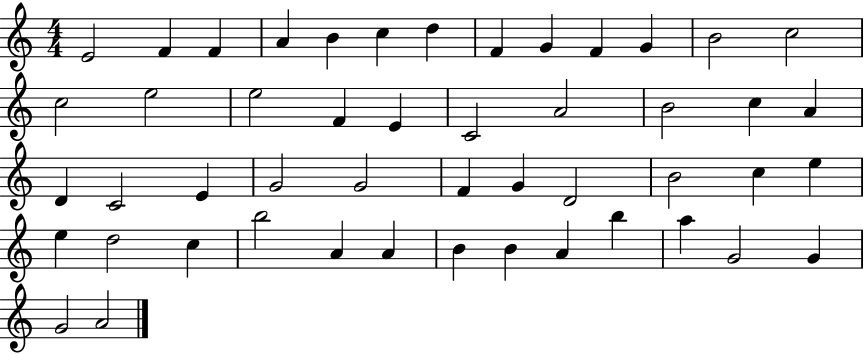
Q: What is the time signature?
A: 4/4